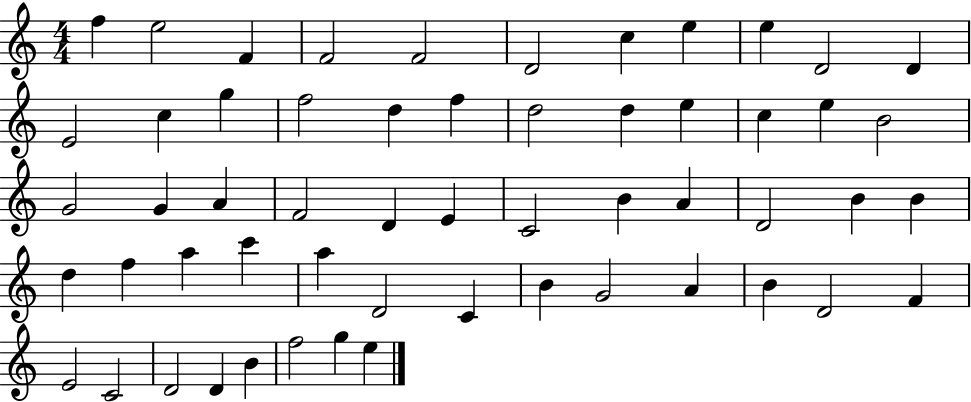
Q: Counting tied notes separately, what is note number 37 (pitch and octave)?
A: F5